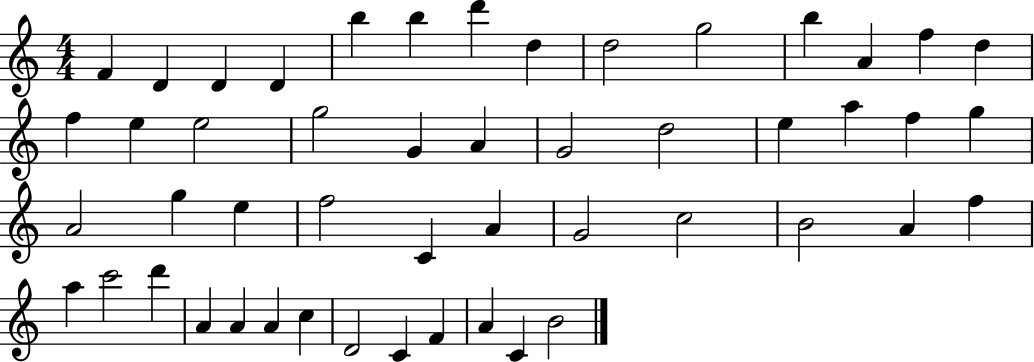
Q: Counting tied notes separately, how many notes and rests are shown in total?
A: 50